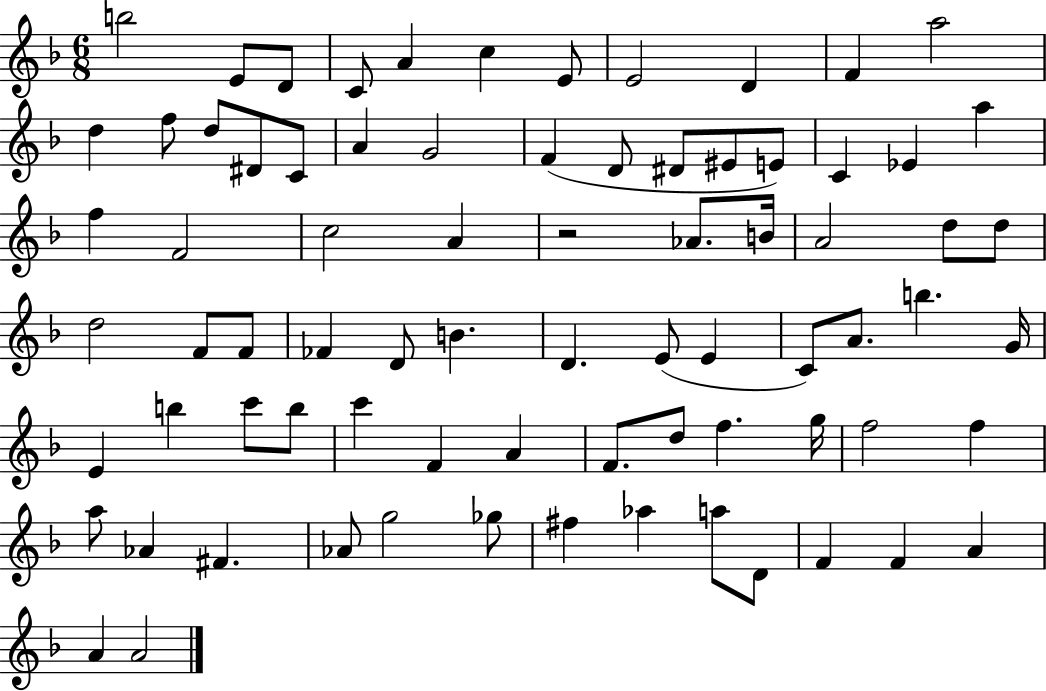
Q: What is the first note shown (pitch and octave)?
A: B5